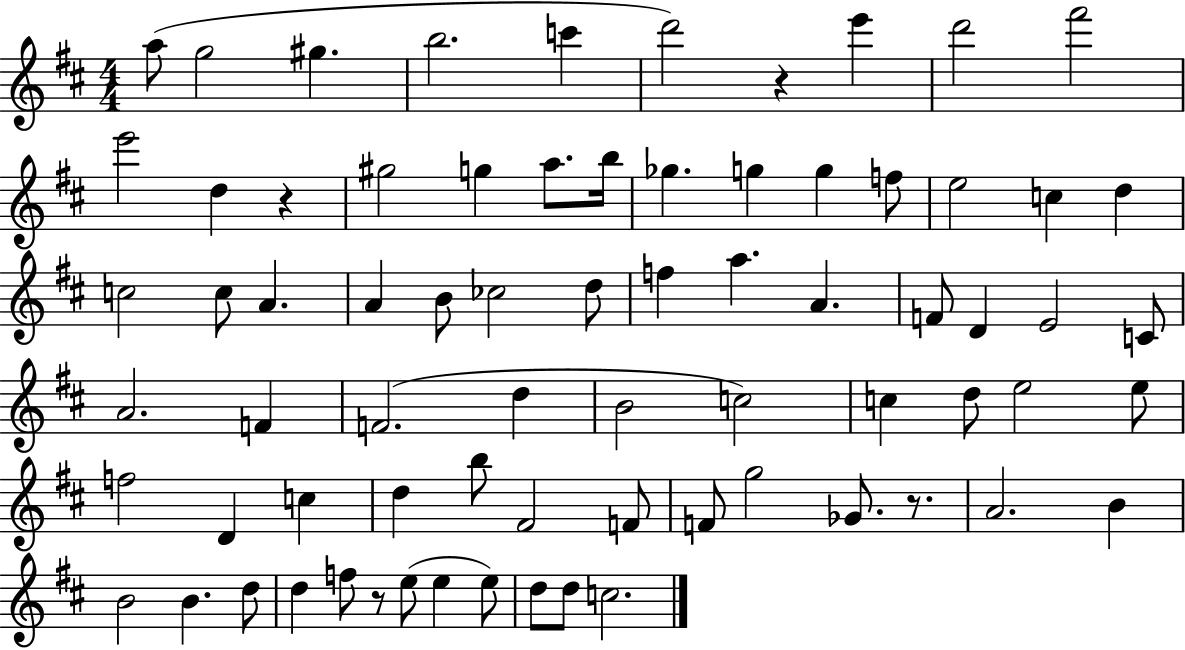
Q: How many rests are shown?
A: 4